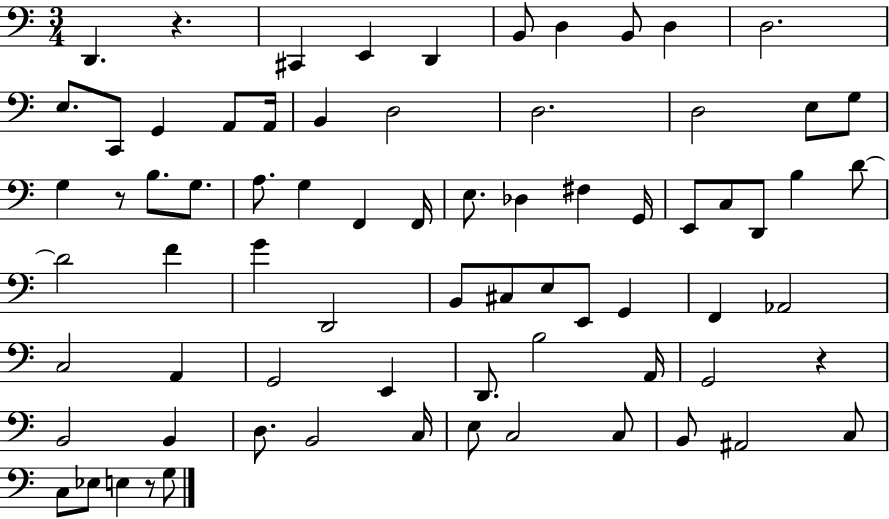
X:1
T:
M:3/4
L:1/8
K:C clef=bass
D,,3 z3 | ^C,,2 E,,2 D,,2 | B,, D,2 B,, D,2 | D,6 |
E,3/2 C,, G,,2 A,, A,,/2 | B,,2 D,4 | D,6 | D,4 E, G, |
G,2 z B,3/2 G,3/2 | A,3/2 G,2 F,,2 F,,/2 | E,3/2 _D,2 ^F,2 G,,/2 | E,, C, D,, B,2 D- |
D4 F2 | G2 D,,4 | B,, ^C, E, E,, G,,2 | F,,2 _A,,4 |
C,4 A,,2 | G,,4 E,,2 | D,,3/2 B,4 A,,/2 | G,,4 z2 |
B,,4 B,,2 | D,3/2 B,,4 C,/2 | E, C,4 C, | B,, ^A,,4 C, |
C, _E, =E,2 z G, |]